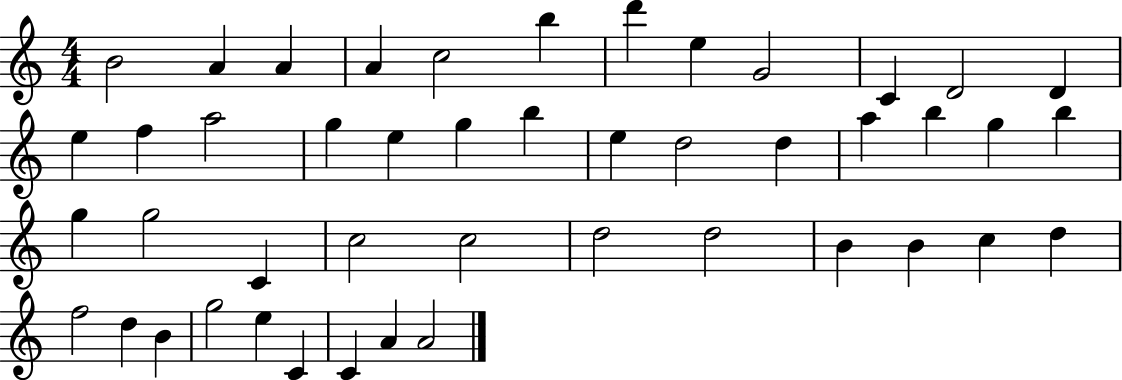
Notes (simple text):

B4/h A4/q A4/q A4/q C5/h B5/q D6/q E5/q G4/h C4/q D4/h D4/q E5/q F5/q A5/h G5/q E5/q G5/q B5/q E5/q D5/h D5/q A5/q B5/q G5/q B5/q G5/q G5/h C4/q C5/h C5/h D5/h D5/h B4/q B4/q C5/q D5/q F5/h D5/q B4/q G5/h E5/q C4/q C4/q A4/q A4/h